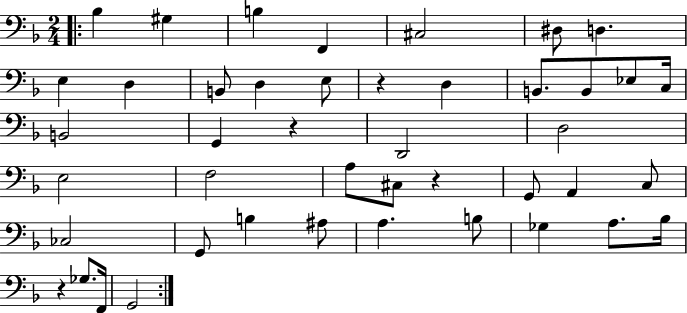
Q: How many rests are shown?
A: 4